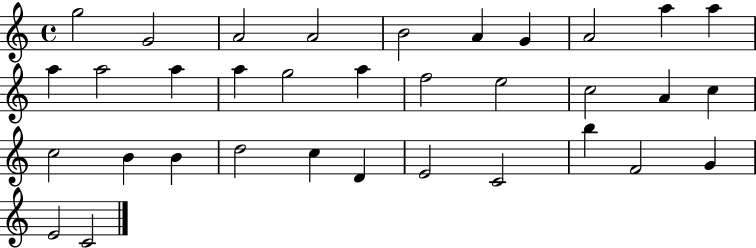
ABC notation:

X:1
T:
M:C
L:1/8
K:C
g4 G4 | A4 A4 | B4 A2 G2 | A4 a2 a2 |
a2 a4 a2 | a2 g4 a2 | f4 e4 | c4 A2 c2 |
c4 B2 B2 | d4 c2 D2 | E4 C4 | b2 F4 G2 |
E4 C4 |]